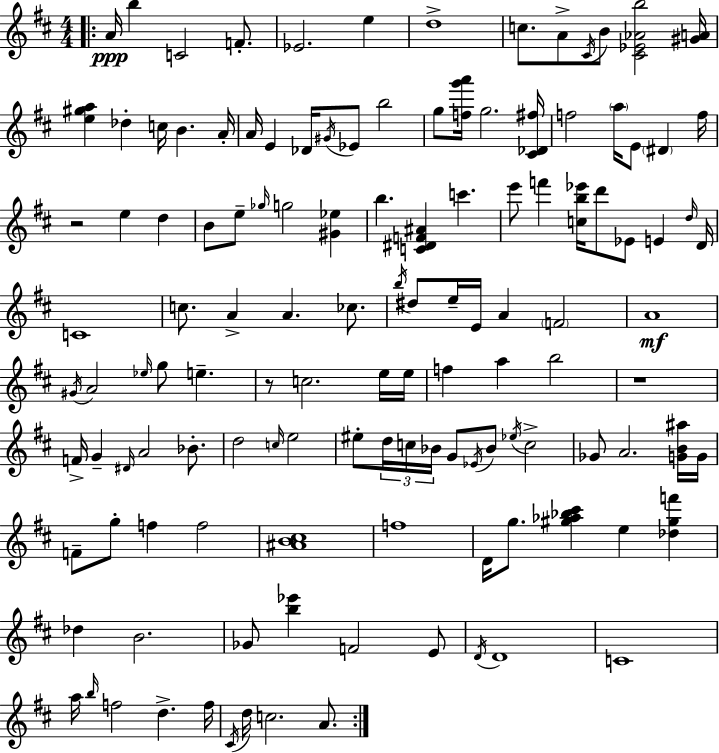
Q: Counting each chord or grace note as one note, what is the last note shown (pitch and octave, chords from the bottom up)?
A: A4